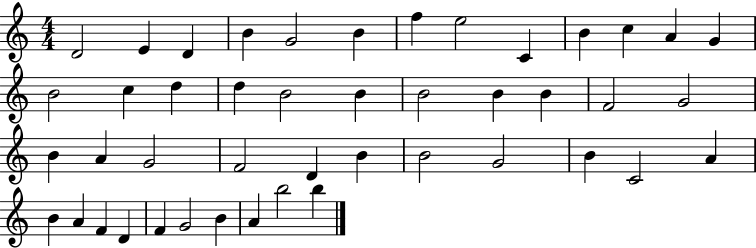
D4/h E4/q D4/q B4/q G4/h B4/q F5/q E5/h C4/q B4/q C5/q A4/q G4/q B4/h C5/q D5/q D5/q B4/h B4/q B4/h B4/q B4/q F4/h G4/h B4/q A4/q G4/h F4/h D4/q B4/q B4/h G4/h B4/q C4/h A4/q B4/q A4/q F4/q D4/q F4/q G4/h B4/q A4/q B5/h B5/q